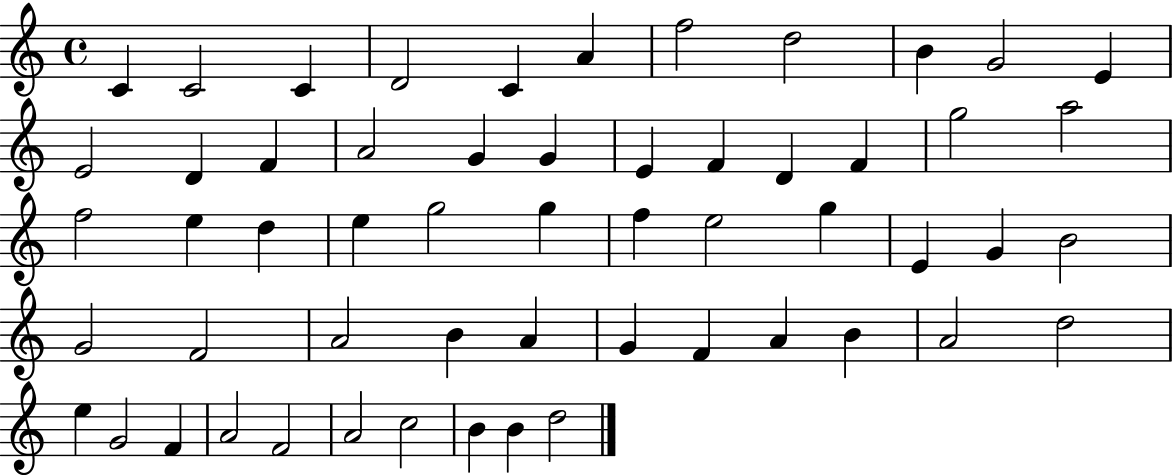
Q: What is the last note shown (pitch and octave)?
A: D5